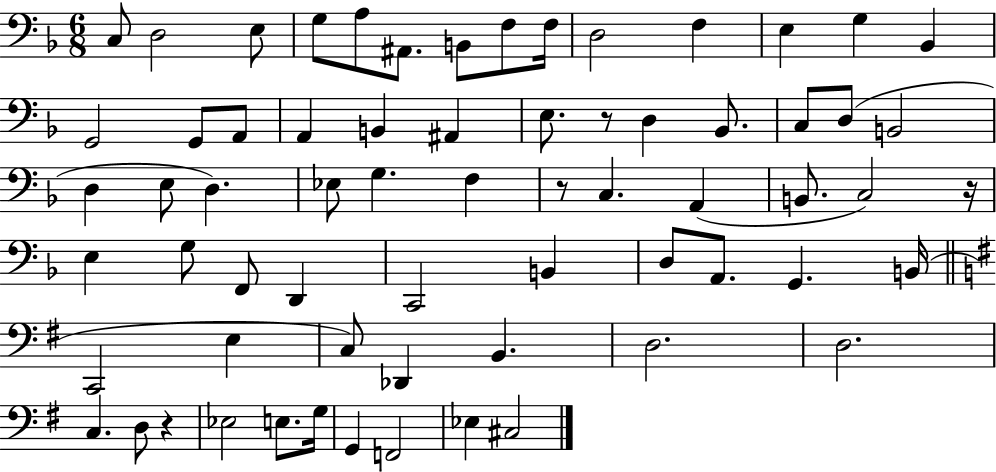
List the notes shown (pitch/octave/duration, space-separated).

C3/e D3/h E3/e G3/e A3/e A#2/e. B2/e F3/e F3/s D3/h F3/q E3/q G3/q Bb2/q G2/h G2/e A2/e A2/q B2/q A#2/q E3/e. R/e D3/q Bb2/e. C3/e D3/e B2/h D3/q E3/e D3/q. Eb3/e G3/q. F3/q R/e C3/q. A2/q B2/e. C3/h R/s E3/q G3/e F2/e D2/q C2/h B2/q D3/e A2/e. G2/q. B2/s C2/h E3/q C3/e Db2/q B2/q. D3/h. D3/h. C3/q. D3/e R/q Eb3/h E3/e. G3/s G2/q F2/h Eb3/q C#3/h